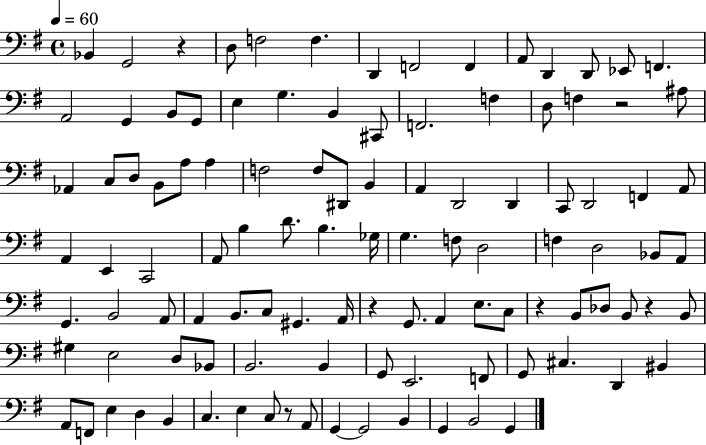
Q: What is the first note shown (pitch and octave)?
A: Bb2